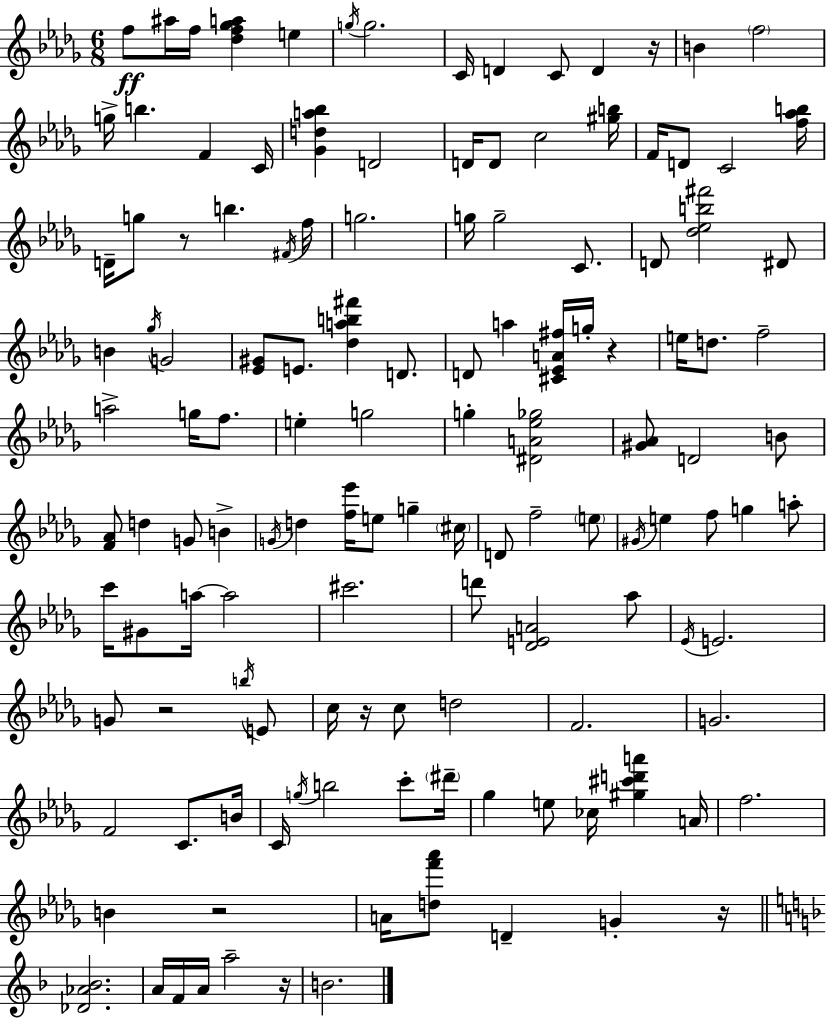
{
  \clef treble
  \numericTimeSignature
  \time 6/8
  \key bes \minor
  f''8\ff ais''16 f''16 <des'' f'' ges'' a''>4 e''4 | \acciaccatura { g''16 } g''2. | c'16 d'4 c'8 d'4 r16 | b'4 \parenthesize f''2 | \break g''16-> b''4. f'4 c'16 | <ges' d'' a'' bes''>4 d'2 | d'16 d'8 c''2 <gis'' b''>16 | f'16 d'8 c'2 <f'' aes'' b''>16 | \break d'16-- g''8 r8 b''4. \acciaccatura { fis'16 } f''16 | g''2. | g''16 g''2-- c'8. | d'8 <des'' ees'' b'' fis'''>2 dis'8 | \break b'4 \acciaccatura { ges''16 } g'2 | <ees' gis'>8 e'8. <des'' a'' b'' fis'''>4 d'8. | d'8 a''4 <cis' ees' a' fis''>16 g''16-. r4 | e''16 d''8. f''2-- | \break a''2-> g''16 f''8. | e''4-. g''2 | g''4-. <dis' a' ees'' ges''>2 | <gis' aes'>8 d'2 b'8 | \break <f' aes'>8 d''4 g'8 b'4-> | \acciaccatura { g'16 } d''4 <f'' ees'''>16 e''8 g''4-- \parenthesize cis''16 | d'8 f''2-- \parenthesize e''8 | \acciaccatura { gis'16 } e''4 f''8 g''4 a''8-. | \break c'''16 gis'8 a''16~ a''2 | cis'''2. | d'''8 <des' e' a'>2 aes''8 | \acciaccatura { ees'16 } e'2. | \break g'8 r2 \acciaccatura { b''16 } e'8 | c''16 r16 c''8 d''2 | f'2. | g'2. | \break f'2 c'8. b'16 | c'16 \acciaccatura { g''16 } b''2 c'''8-. \parenthesize dis'''16-- | ges''4 e''8 ces''16 <gis'' cis''' d''' a'''>4 a'16 | f''2. | \break b'4 r2 | a'16 <d'' f''' aes'''>8 d'4-- g'4-. r16 | \bar "||" \break \key d \minor <des' aes' bes'>2. | a'16 f'16 a'16 a''2-- r16 | b'2. | \bar "|."
}